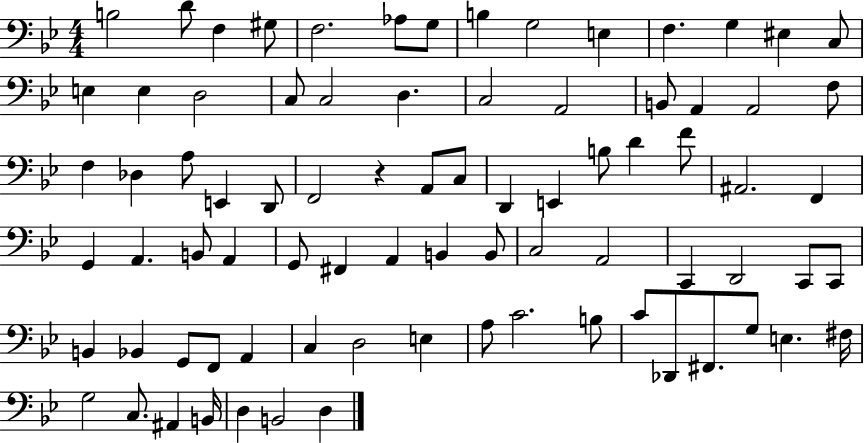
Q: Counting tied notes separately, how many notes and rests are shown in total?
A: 81